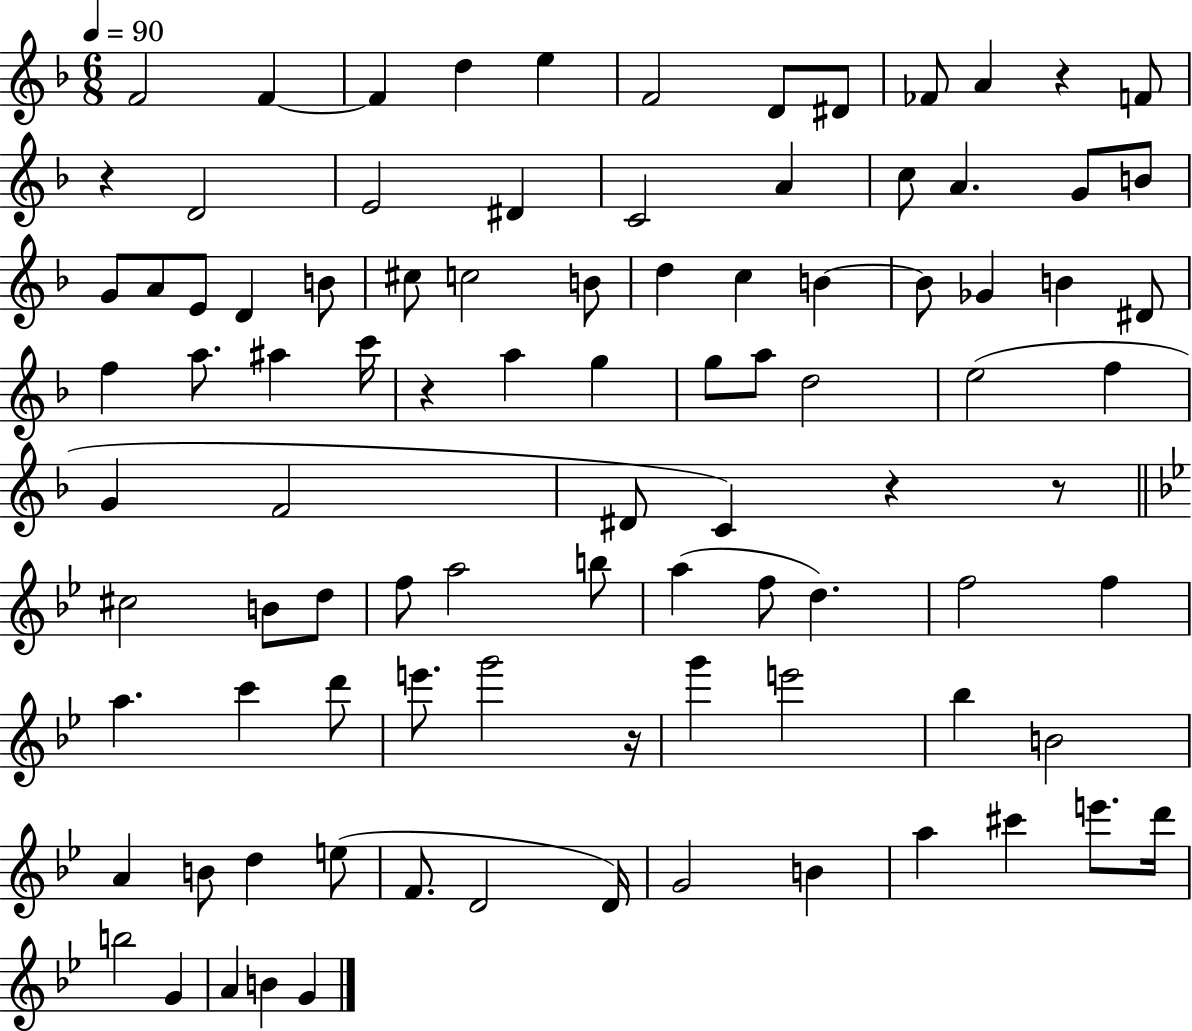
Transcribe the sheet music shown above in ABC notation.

X:1
T:
M:6/8
L:1/8
Q:1/4=90
K:F
F4 F2- | F2 d2 e2 | F4 D ^D | _F A2 z2 =F |
z2 D4 | E4 ^D2 | C4 A2 | c A3 G =B |
G A E D2 =B | ^c =c4 =B | d2 c2 =B2- | =B _G2 =B2 ^D |
f2 a3/2 ^a2 c'/2 | z2 a2 g2 | g a d4 | (e4 f2 |
G2 F4 | ^D C2) z2 z ||
K:Bb
^c4 =B d | f a4 =b | (a2 f d3) | f4 f2 |
a3 c'2 d' | =e'3/2 g'4 z/2 | g'2 =e'4 | b2 =B4 |
A2 =B d2 (=e | F3/2 D4 D/2) | G4 =B2 | a2 ^c'2 =e'3/2 d'/2 |
=b4 G2 | A2 =B2 G2 |]